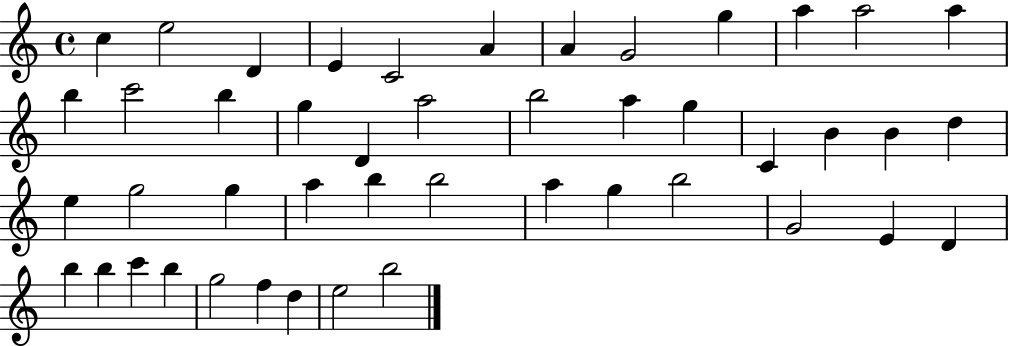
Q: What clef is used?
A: treble